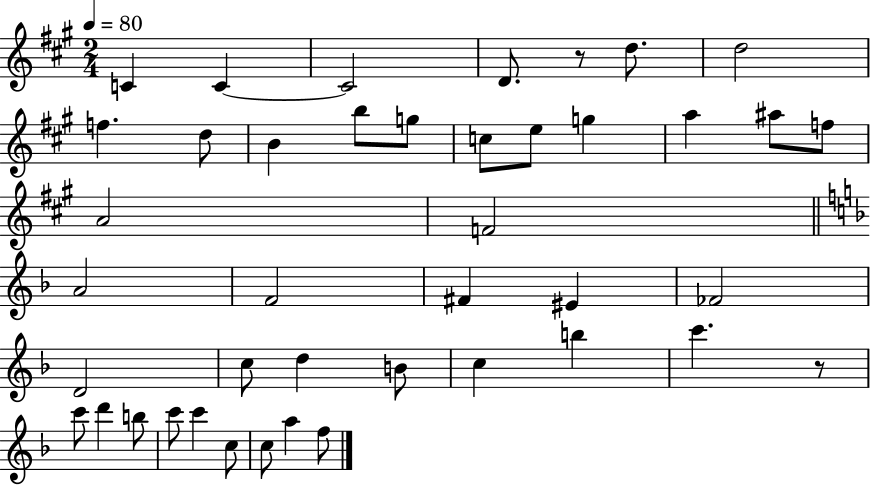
C4/q C4/q C4/h D4/e. R/e D5/e. D5/h F5/q. D5/e B4/q B5/e G5/e C5/e E5/e G5/q A5/q A#5/e F5/e A4/h F4/h A4/h F4/h F#4/q E#4/q Fb4/h D4/h C5/e D5/q B4/e C5/q B5/q C6/q. R/e C6/e D6/q B5/e C6/e C6/q C5/e C5/e A5/q F5/e